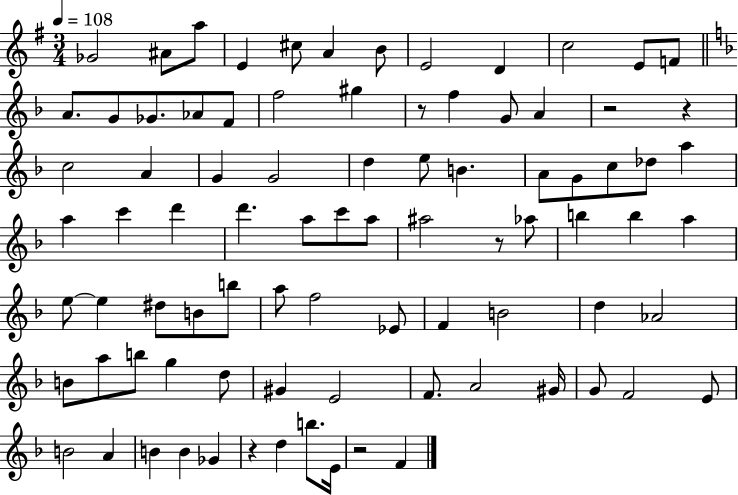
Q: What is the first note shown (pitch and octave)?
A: Gb4